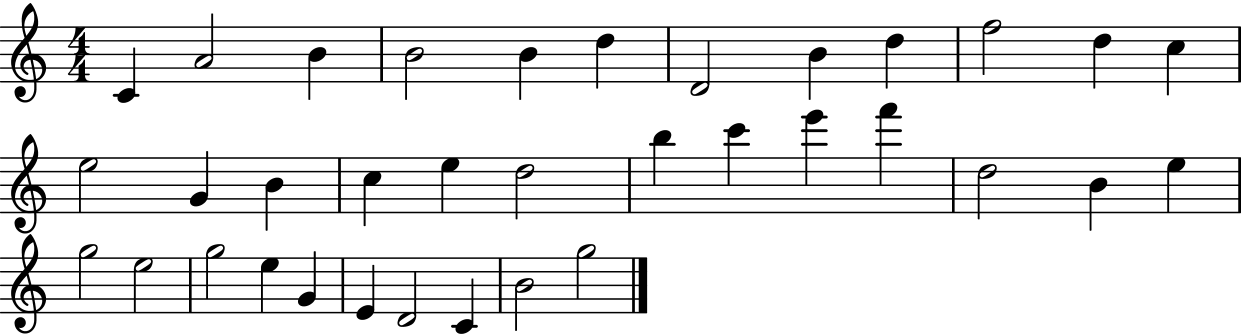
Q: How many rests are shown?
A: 0